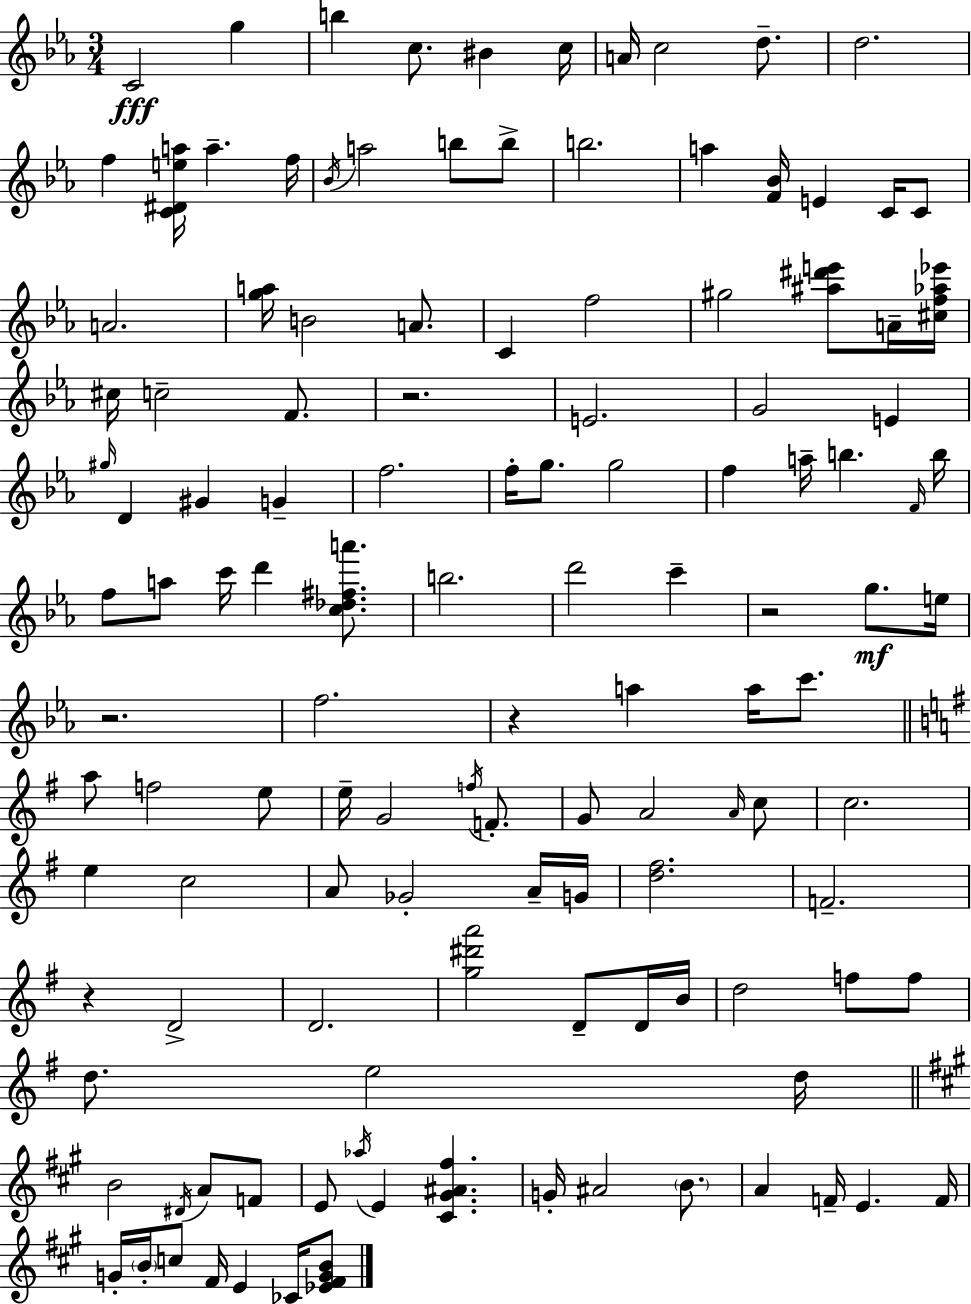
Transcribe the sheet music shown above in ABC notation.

X:1
T:
M:3/4
L:1/8
K:Cm
!fff!C4 g2 | =b2 c3/2 ^B2 c/2 | =A/2 c4 !tenuto!d3/2 | d6 |
f2 [C^D=e=a]/2 !tenuto!=a3 f/2 | {/B/2} =a4 =b !accent!=b | =b6 | =a2 [FB]/2 =E2 C/2 C |
=A6 | [g=a]/2 =B4 =A3/2 | C2 f4 | ^g4 [^a^d'=e'] !tenuto!=A/2 [^cf_a_e']/2 |
^c/2 !tenuto!=c4 F3/2 | z6 | =E6 | G4 =E2 |
{^g/2} D2 ^G2 !tenuto!=G2 | f6 | .f/2 g3/2 g4 | f2 !tenuto!=a/2 =b3 {F/2} =b/2 |
f =a c'/2 d'2 [c_d^f=a']3/2 | =b6 | d'4 !tenuto!c'2 | z4 !mf!g3/2 =e/2 |
z6 | f6 | z2 =a2 =a/2 c'3/2 ||
K:Em
a =f4 e | !tenuto!e/2 G4 {/=f/2} .=F3/2 | G A4 {A/2} c | c6 |
e2 c4 | A ._G4 !tenuto!A/2 =G/2 | [df]6 | !tenuto!=F6 |
z2 !accent!D4 | D6 | [g^d'a']4 !tenuto!=D =D/2 B/2 | d4 =f =f |
d3/2 e4 d/2 ||
K:A
B4 {/^D/2} A =F | E {/_a/2} E2 [CG^Af]3 | .=G/2 ^A4 B3/2 | A2 !tenuto!=F/2 E3 =F/2 |
.=G/2 .B/2 =c F/2 E2 _C/2 [_EF=GB] |]